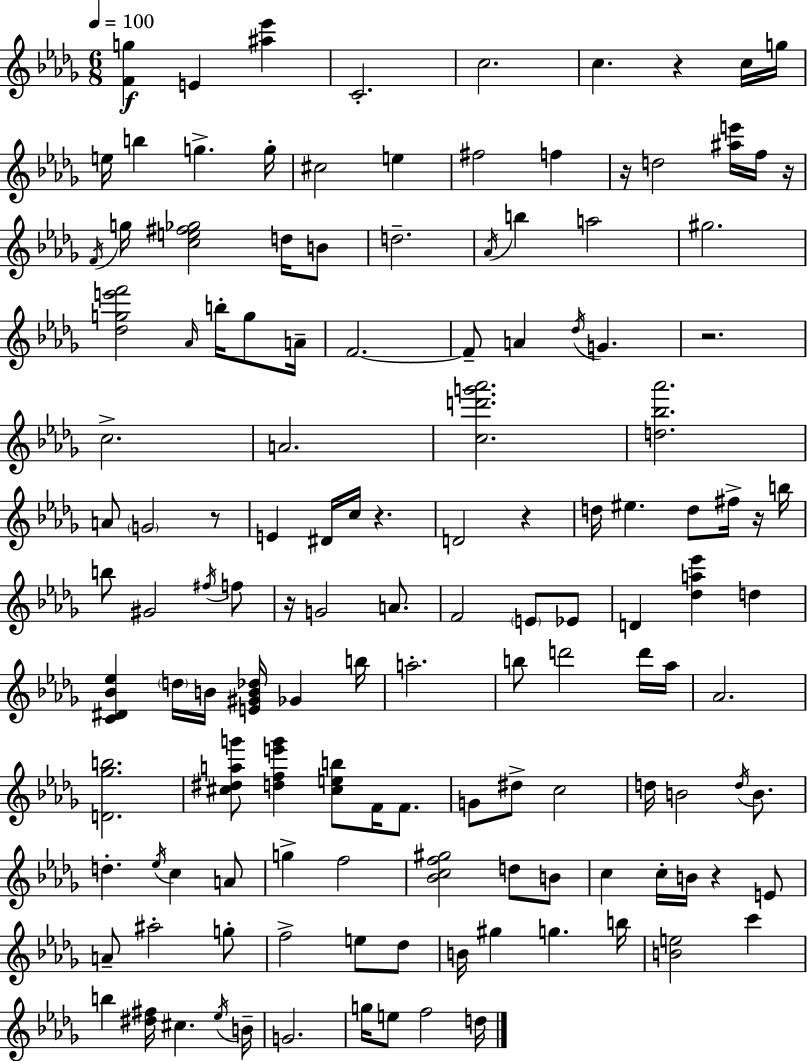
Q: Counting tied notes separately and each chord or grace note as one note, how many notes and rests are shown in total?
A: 136